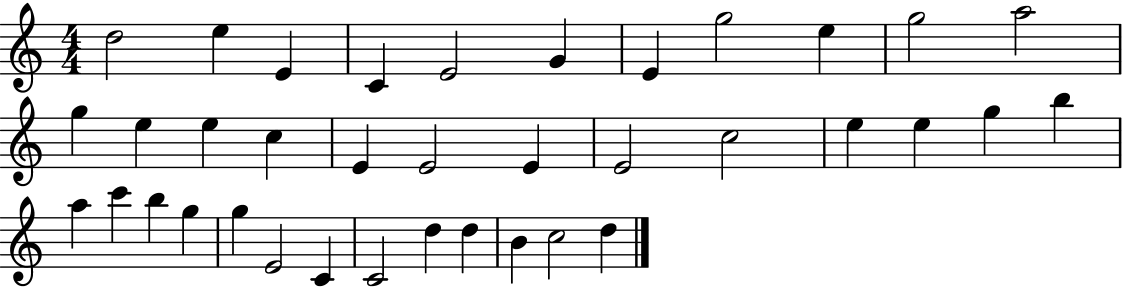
{
  \clef treble
  \numericTimeSignature
  \time 4/4
  \key c \major
  d''2 e''4 e'4 | c'4 e'2 g'4 | e'4 g''2 e''4 | g''2 a''2 | \break g''4 e''4 e''4 c''4 | e'4 e'2 e'4 | e'2 c''2 | e''4 e''4 g''4 b''4 | \break a''4 c'''4 b''4 g''4 | g''4 e'2 c'4 | c'2 d''4 d''4 | b'4 c''2 d''4 | \break \bar "|."
}